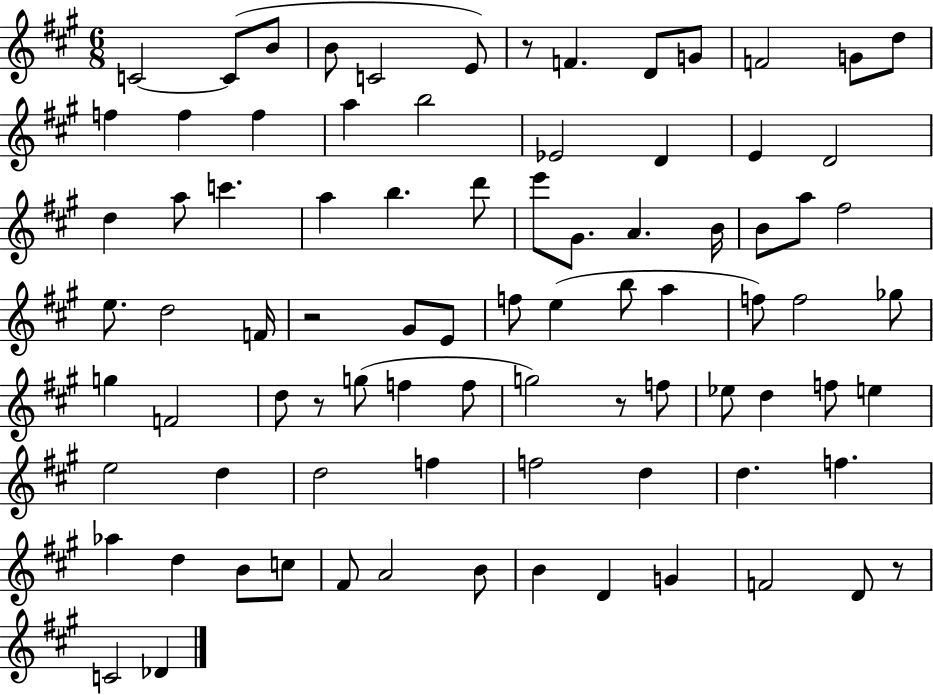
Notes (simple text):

C4/h C4/e B4/e B4/e C4/h E4/e R/e F4/q. D4/e G4/e F4/h G4/e D5/e F5/q F5/q F5/q A5/q B5/h Eb4/h D4/q E4/q D4/h D5/q A5/e C6/q. A5/q B5/q. D6/e E6/e G#4/e. A4/q. B4/s B4/e A5/e F#5/h E5/e. D5/h F4/s R/h G#4/e E4/e F5/e E5/q B5/e A5/q F5/e F5/h Gb5/e G5/q F4/h D5/e R/e G5/e F5/q F5/e G5/h R/e F5/e Eb5/e D5/q F5/e E5/q E5/h D5/q D5/h F5/q F5/h D5/q D5/q. F5/q. Ab5/q D5/q B4/e C5/e F#4/e A4/h B4/e B4/q D4/q G4/q F4/h D4/e R/e C4/h Db4/q